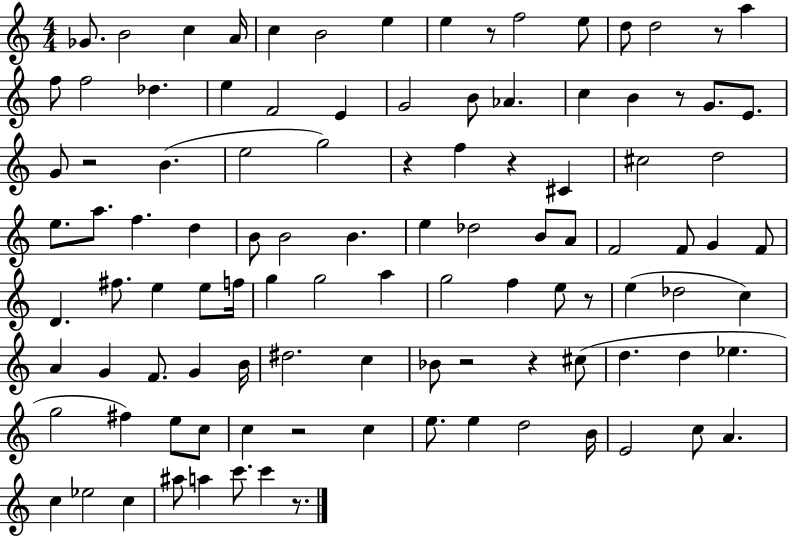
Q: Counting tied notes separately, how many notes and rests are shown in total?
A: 106